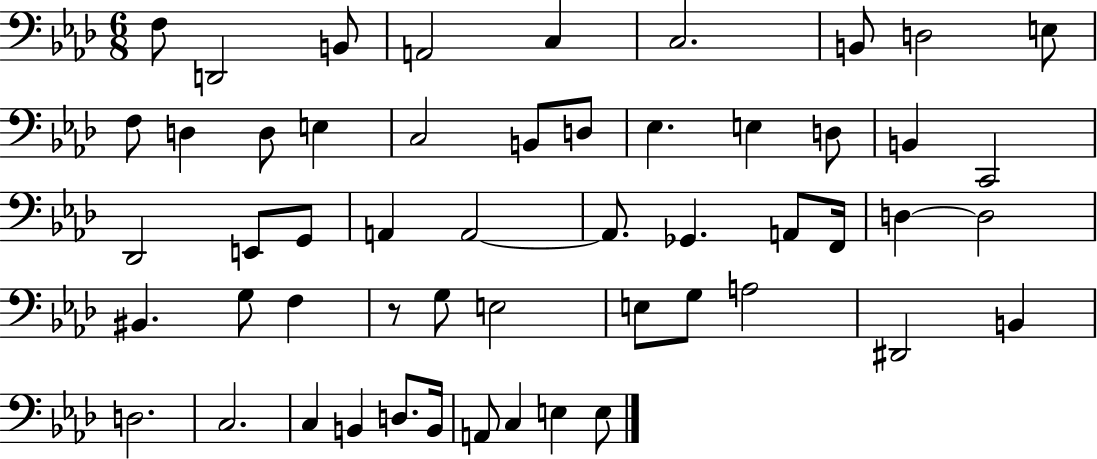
X:1
T:
M:6/8
L:1/8
K:Ab clef=bass
F, =D,,4 =B,, | =A,,4 C,2 | C,6 | =B,, =D,4 =E, |
F, =D,2 =D, =E,2 | C,4 =B,, =D, | E,3 =E,2 =D, | =B,,2 C,,4 |
D,,4 =E,, G,, | =A,,2 =A,,4- | =A,,3/2 _G,,3 =A,, F,,/2 | =D,2- =D,4 |
^B,,3 G, F,2 | z G, =E,4 | =E, G, =A,4 | ^D,,4 =B,,2 |
=D,6 | C,6 | C,2 =B,,2 =D,3/2 =B,,/2 | =A,, C,2 =E,2 =E, |]